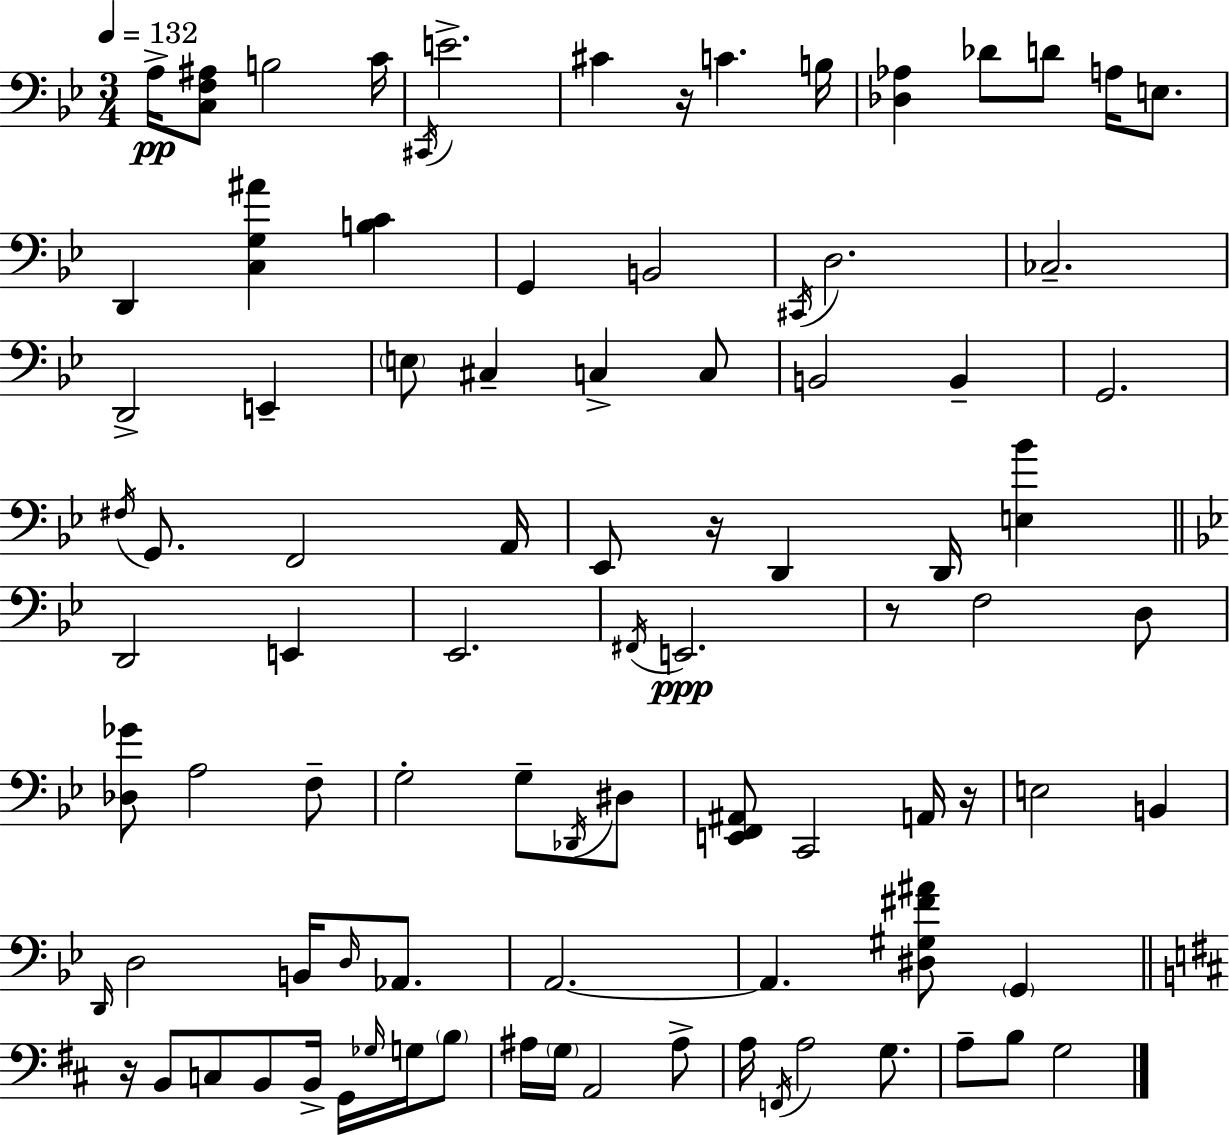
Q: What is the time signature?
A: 3/4